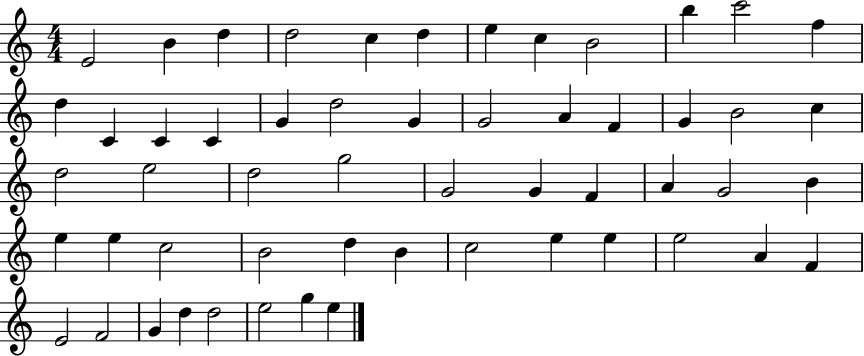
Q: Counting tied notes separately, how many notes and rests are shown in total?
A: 55